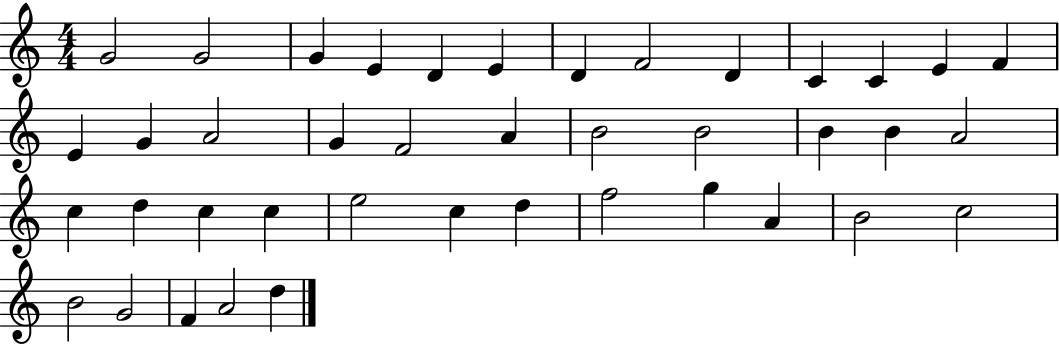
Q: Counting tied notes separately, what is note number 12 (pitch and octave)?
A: E4